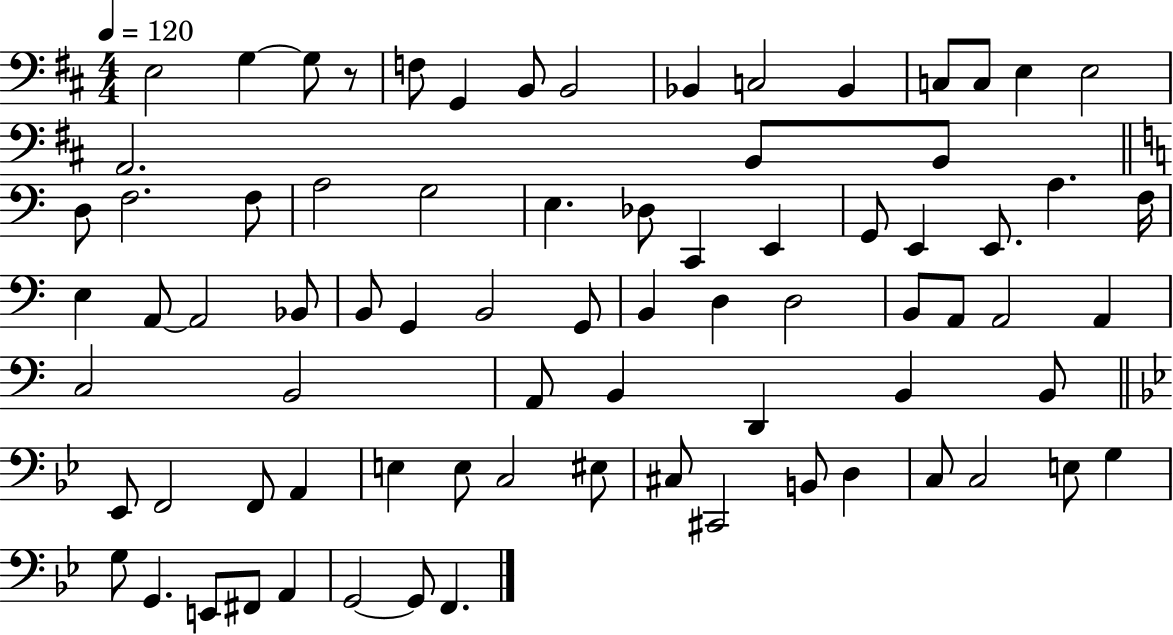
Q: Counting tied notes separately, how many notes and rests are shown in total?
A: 78